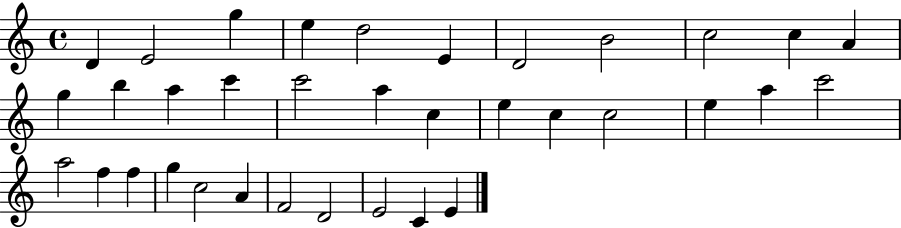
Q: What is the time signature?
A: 4/4